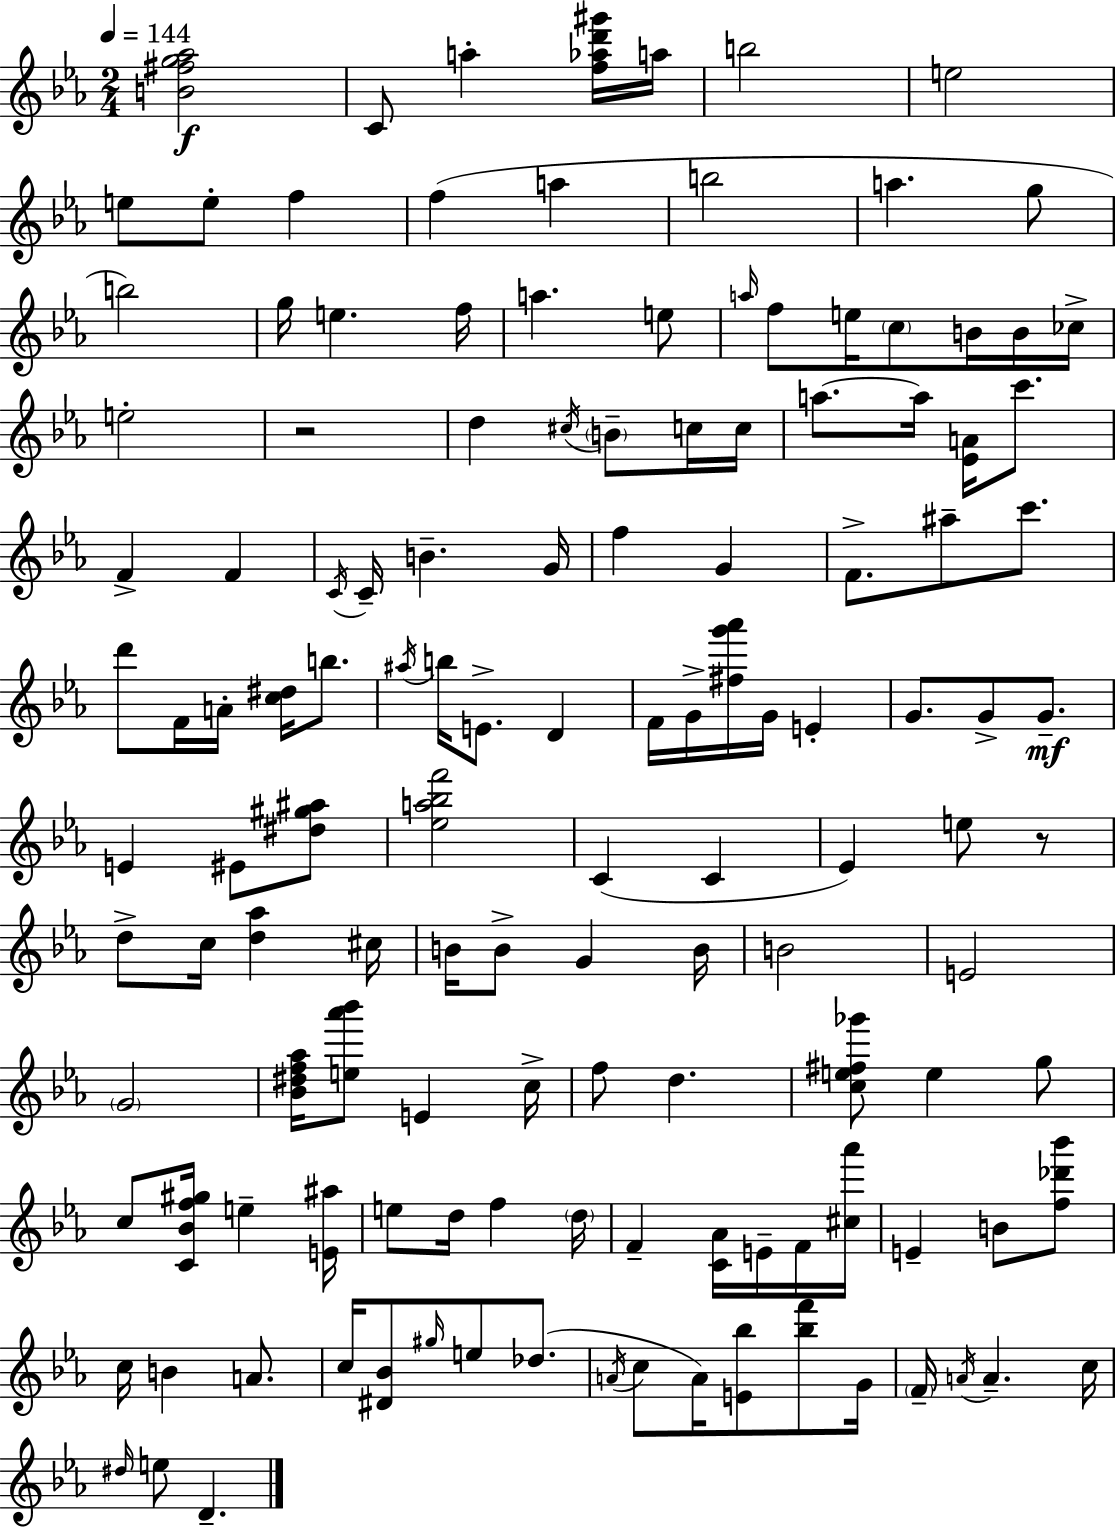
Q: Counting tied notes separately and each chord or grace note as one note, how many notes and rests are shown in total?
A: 133